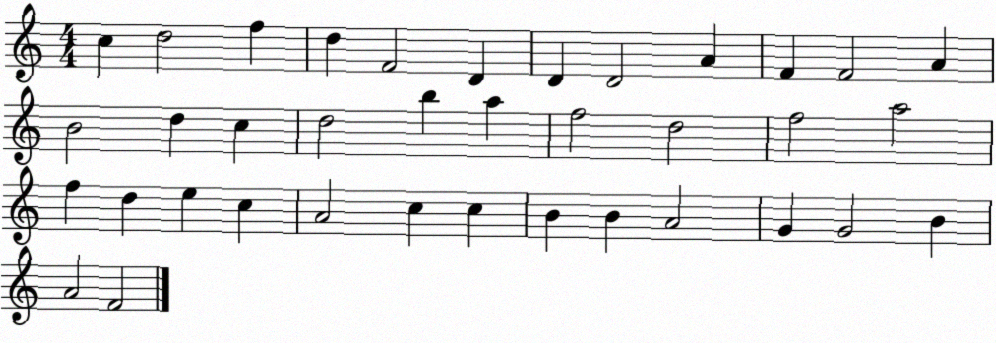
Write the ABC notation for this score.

X:1
T:
M:4/4
L:1/8
K:C
c2 d4 f2 | d2 F4 D2 | D2 D4 A2 | F2 F4 A2 |
B4 d2 c2 | d4 b2 a2 | f4 d4 | f4 a4 |
f2 d2 e2 c2 | A4 c2 c2 | B2 B2 A4 | G2 G4 B2 |
A4 F4 |]